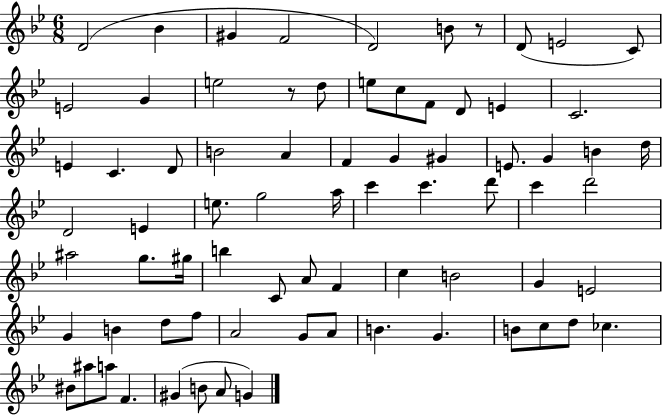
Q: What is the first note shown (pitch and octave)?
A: D4